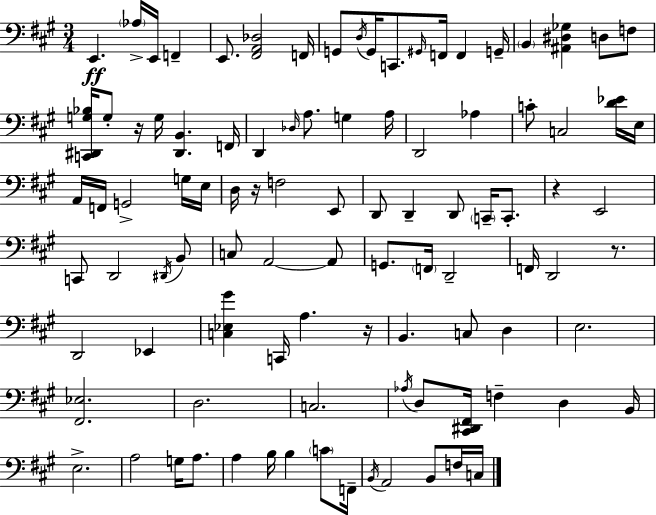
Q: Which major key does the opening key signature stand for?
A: A major